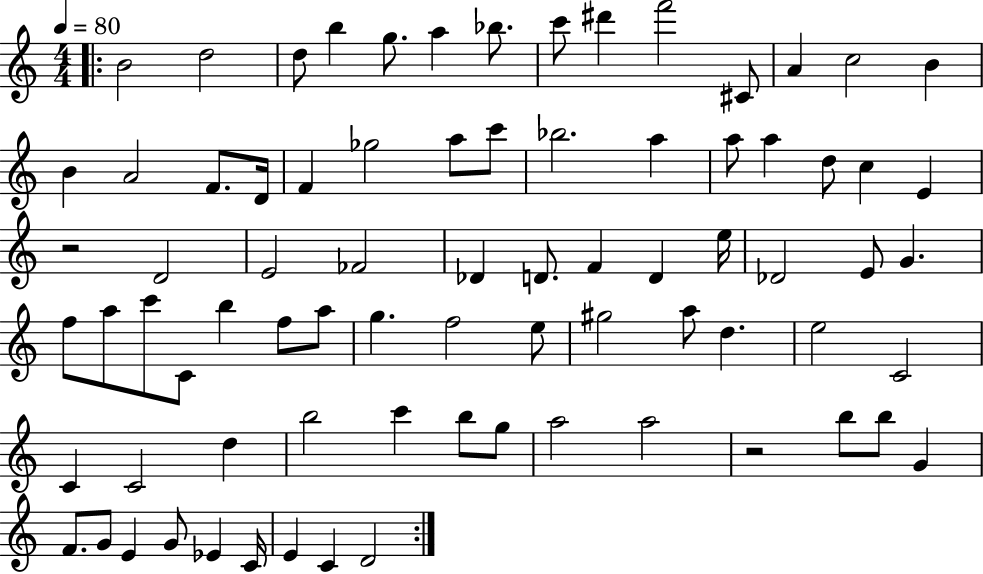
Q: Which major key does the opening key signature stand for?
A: C major